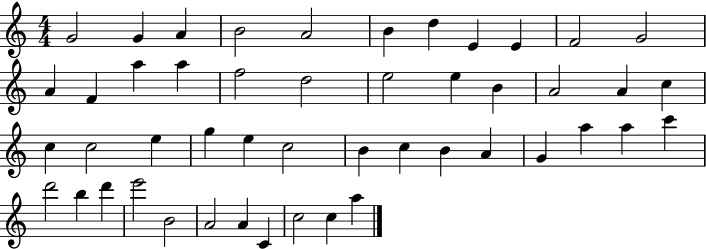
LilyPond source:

{
  \clef treble
  \numericTimeSignature
  \time 4/4
  \key c \major
  g'2 g'4 a'4 | b'2 a'2 | b'4 d''4 e'4 e'4 | f'2 g'2 | \break a'4 f'4 a''4 a''4 | f''2 d''2 | e''2 e''4 b'4 | a'2 a'4 c''4 | \break c''4 c''2 e''4 | g''4 e''4 c''2 | b'4 c''4 b'4 a'4 | g'4 a''4 a''4 c'''4 | \break d'''2 b''4 d'''4 | e'''2 b'2 | a'2 a'4 c'4 | c''2 c''4 a''4 | \break \bar "|."
}